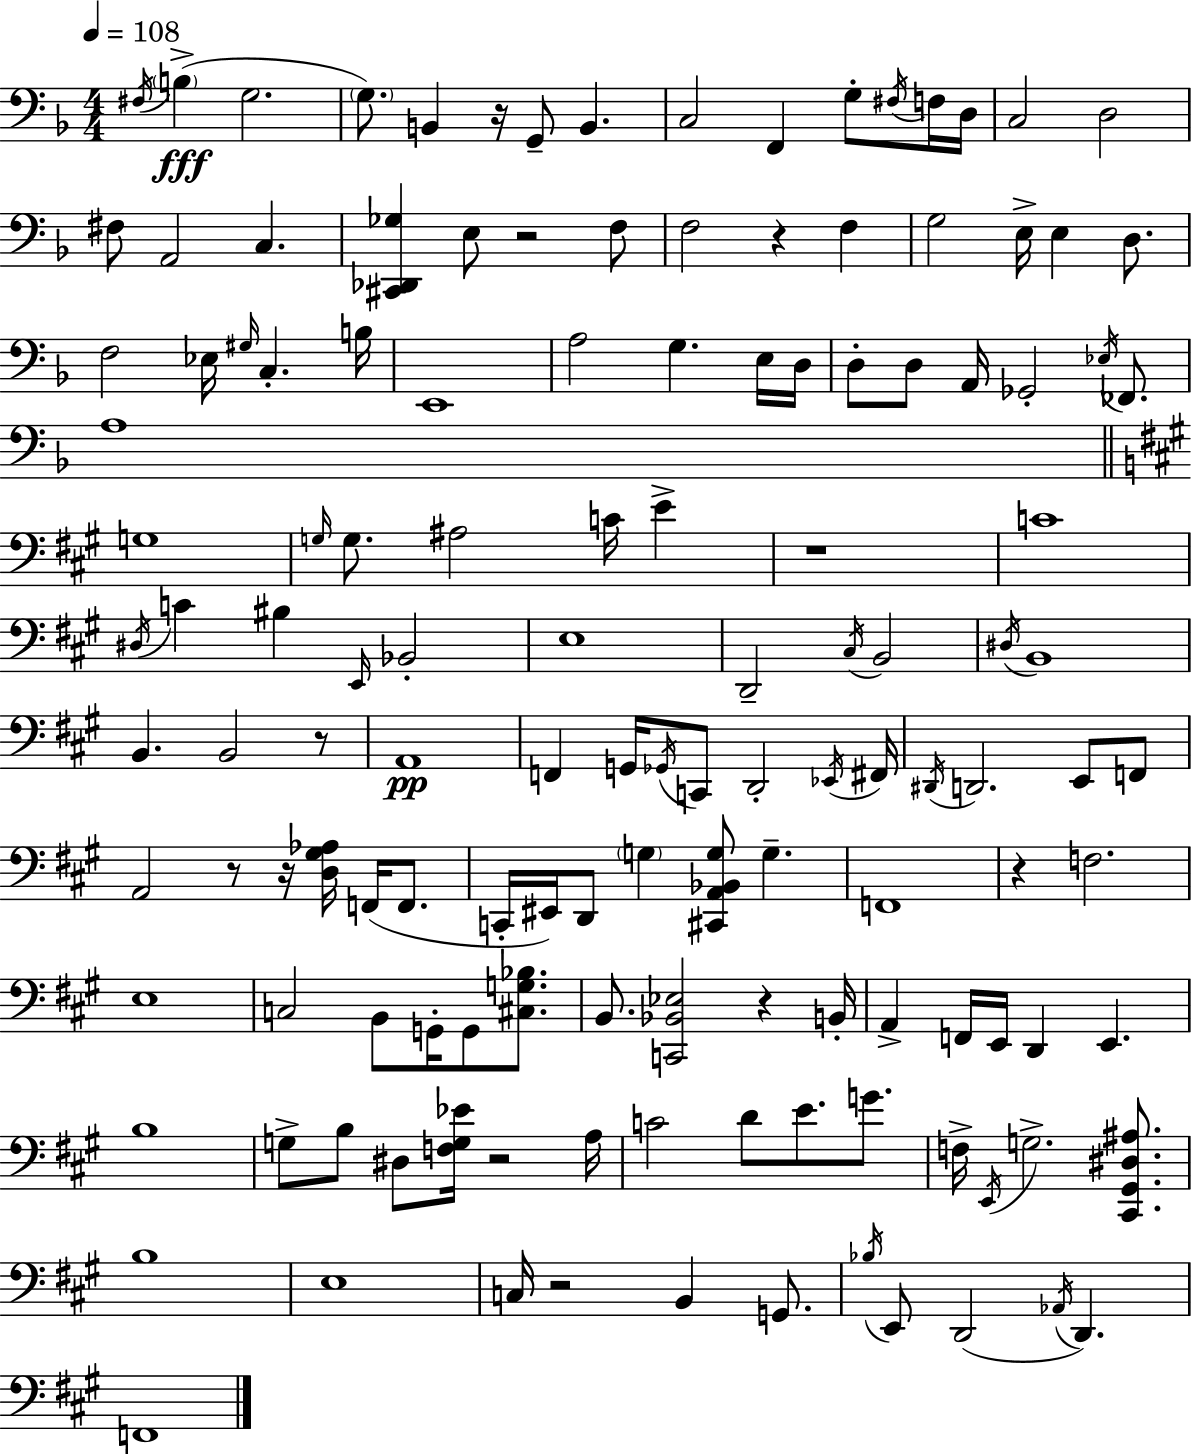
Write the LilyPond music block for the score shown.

{
  \clef bass
  \numericTimeSignature
  \time 4/4
  \key d \minor
  \tempo 4 = 108
  \acciaccatura { fis16 }(\fff \parenthesize b4-> g2. | \parenthesize g8.) b,4 r16 g,8-- b,4. | c2 f,4 g8-. \acciaccatura { fis16 } f16 d16 | c2 d2 | \break fis8 a,2 c4. | <cis, des, ges>4 e8 r2 f8 | f2 r4 f4 | g2 e16-> e4 d8. | \break f2 ees16 \grace { gis16 } c4.-. b16 | e,1 | a2 g4. e16 d16 | d8-. d8 a,16 ges,2-. \acciaccatura { ees16 } fes,8. | \break a1 | \bar "||" \break \key a \major g1 | \grace { g16 } g8. ais2 c'16 e'4-> | r1 | c'1 | \break \acciaccatura { dis16 } c'4 bis4 \grace { e,16 } bes,2-. | e1 | d,2-- \acciaccatura { cis16 } b,2 | \acciaccatura { dis16 } b,1 | \break b,4. b,2 r8 | a,1\pp | f,4 g,16 \acciaccatura { ges,16 } c,8 d,2-. \acciaccatura { ees,16 } fis,16 | \acciaccatura { dis,16 } d,2. e,8 f,8 | \break a,2 r8 r16 <d gis aes>16 f,16( f,8. | c,16-. eis,16) d,8 \parenthesize g4 <cis, a, bes, g>8 g4.-- | f,1 | r4 f2. | \break e1 | c2 b,8 g,16-. g,8 <cis g bes>8. | b,8. <c, bes, ees>2 r4 b,16-. | a,4-> f,16 e,16 d,4 e,4. | \break b1 | g8-> b8 dis8 <f g ees'>16 r2 a16 | c'2 d'8 e'8. g'8. | f16-> \acciaccatura { e,16 } g2.-> <cis, gis, dis ais>8. | \break b1 | e1 | c16 r2 b,4 g,8. | \acciaccatura { bes16 } e,8 d,2( \acciaccatura { aes,16 } d,4.) | \break f,1 | \bar "|."
}